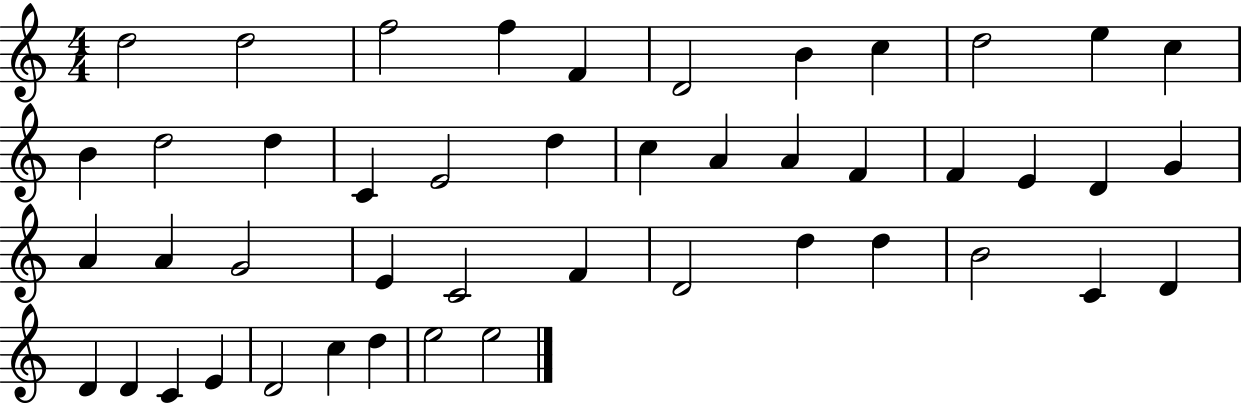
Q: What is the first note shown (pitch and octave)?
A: D5